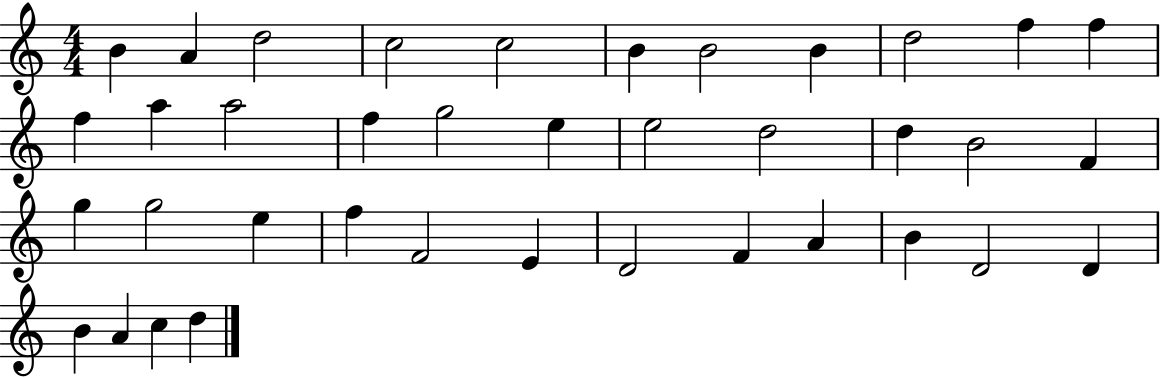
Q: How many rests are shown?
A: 0